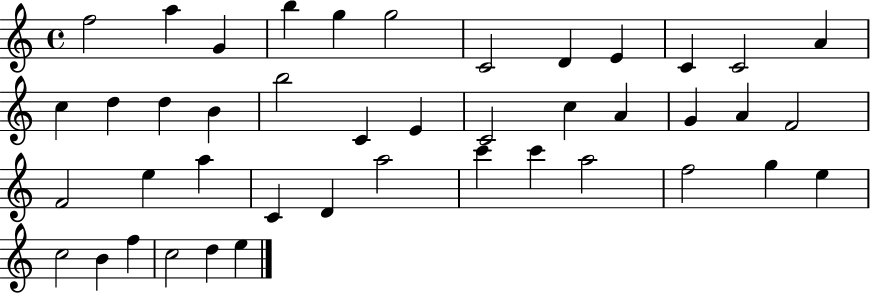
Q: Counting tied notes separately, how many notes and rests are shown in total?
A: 43